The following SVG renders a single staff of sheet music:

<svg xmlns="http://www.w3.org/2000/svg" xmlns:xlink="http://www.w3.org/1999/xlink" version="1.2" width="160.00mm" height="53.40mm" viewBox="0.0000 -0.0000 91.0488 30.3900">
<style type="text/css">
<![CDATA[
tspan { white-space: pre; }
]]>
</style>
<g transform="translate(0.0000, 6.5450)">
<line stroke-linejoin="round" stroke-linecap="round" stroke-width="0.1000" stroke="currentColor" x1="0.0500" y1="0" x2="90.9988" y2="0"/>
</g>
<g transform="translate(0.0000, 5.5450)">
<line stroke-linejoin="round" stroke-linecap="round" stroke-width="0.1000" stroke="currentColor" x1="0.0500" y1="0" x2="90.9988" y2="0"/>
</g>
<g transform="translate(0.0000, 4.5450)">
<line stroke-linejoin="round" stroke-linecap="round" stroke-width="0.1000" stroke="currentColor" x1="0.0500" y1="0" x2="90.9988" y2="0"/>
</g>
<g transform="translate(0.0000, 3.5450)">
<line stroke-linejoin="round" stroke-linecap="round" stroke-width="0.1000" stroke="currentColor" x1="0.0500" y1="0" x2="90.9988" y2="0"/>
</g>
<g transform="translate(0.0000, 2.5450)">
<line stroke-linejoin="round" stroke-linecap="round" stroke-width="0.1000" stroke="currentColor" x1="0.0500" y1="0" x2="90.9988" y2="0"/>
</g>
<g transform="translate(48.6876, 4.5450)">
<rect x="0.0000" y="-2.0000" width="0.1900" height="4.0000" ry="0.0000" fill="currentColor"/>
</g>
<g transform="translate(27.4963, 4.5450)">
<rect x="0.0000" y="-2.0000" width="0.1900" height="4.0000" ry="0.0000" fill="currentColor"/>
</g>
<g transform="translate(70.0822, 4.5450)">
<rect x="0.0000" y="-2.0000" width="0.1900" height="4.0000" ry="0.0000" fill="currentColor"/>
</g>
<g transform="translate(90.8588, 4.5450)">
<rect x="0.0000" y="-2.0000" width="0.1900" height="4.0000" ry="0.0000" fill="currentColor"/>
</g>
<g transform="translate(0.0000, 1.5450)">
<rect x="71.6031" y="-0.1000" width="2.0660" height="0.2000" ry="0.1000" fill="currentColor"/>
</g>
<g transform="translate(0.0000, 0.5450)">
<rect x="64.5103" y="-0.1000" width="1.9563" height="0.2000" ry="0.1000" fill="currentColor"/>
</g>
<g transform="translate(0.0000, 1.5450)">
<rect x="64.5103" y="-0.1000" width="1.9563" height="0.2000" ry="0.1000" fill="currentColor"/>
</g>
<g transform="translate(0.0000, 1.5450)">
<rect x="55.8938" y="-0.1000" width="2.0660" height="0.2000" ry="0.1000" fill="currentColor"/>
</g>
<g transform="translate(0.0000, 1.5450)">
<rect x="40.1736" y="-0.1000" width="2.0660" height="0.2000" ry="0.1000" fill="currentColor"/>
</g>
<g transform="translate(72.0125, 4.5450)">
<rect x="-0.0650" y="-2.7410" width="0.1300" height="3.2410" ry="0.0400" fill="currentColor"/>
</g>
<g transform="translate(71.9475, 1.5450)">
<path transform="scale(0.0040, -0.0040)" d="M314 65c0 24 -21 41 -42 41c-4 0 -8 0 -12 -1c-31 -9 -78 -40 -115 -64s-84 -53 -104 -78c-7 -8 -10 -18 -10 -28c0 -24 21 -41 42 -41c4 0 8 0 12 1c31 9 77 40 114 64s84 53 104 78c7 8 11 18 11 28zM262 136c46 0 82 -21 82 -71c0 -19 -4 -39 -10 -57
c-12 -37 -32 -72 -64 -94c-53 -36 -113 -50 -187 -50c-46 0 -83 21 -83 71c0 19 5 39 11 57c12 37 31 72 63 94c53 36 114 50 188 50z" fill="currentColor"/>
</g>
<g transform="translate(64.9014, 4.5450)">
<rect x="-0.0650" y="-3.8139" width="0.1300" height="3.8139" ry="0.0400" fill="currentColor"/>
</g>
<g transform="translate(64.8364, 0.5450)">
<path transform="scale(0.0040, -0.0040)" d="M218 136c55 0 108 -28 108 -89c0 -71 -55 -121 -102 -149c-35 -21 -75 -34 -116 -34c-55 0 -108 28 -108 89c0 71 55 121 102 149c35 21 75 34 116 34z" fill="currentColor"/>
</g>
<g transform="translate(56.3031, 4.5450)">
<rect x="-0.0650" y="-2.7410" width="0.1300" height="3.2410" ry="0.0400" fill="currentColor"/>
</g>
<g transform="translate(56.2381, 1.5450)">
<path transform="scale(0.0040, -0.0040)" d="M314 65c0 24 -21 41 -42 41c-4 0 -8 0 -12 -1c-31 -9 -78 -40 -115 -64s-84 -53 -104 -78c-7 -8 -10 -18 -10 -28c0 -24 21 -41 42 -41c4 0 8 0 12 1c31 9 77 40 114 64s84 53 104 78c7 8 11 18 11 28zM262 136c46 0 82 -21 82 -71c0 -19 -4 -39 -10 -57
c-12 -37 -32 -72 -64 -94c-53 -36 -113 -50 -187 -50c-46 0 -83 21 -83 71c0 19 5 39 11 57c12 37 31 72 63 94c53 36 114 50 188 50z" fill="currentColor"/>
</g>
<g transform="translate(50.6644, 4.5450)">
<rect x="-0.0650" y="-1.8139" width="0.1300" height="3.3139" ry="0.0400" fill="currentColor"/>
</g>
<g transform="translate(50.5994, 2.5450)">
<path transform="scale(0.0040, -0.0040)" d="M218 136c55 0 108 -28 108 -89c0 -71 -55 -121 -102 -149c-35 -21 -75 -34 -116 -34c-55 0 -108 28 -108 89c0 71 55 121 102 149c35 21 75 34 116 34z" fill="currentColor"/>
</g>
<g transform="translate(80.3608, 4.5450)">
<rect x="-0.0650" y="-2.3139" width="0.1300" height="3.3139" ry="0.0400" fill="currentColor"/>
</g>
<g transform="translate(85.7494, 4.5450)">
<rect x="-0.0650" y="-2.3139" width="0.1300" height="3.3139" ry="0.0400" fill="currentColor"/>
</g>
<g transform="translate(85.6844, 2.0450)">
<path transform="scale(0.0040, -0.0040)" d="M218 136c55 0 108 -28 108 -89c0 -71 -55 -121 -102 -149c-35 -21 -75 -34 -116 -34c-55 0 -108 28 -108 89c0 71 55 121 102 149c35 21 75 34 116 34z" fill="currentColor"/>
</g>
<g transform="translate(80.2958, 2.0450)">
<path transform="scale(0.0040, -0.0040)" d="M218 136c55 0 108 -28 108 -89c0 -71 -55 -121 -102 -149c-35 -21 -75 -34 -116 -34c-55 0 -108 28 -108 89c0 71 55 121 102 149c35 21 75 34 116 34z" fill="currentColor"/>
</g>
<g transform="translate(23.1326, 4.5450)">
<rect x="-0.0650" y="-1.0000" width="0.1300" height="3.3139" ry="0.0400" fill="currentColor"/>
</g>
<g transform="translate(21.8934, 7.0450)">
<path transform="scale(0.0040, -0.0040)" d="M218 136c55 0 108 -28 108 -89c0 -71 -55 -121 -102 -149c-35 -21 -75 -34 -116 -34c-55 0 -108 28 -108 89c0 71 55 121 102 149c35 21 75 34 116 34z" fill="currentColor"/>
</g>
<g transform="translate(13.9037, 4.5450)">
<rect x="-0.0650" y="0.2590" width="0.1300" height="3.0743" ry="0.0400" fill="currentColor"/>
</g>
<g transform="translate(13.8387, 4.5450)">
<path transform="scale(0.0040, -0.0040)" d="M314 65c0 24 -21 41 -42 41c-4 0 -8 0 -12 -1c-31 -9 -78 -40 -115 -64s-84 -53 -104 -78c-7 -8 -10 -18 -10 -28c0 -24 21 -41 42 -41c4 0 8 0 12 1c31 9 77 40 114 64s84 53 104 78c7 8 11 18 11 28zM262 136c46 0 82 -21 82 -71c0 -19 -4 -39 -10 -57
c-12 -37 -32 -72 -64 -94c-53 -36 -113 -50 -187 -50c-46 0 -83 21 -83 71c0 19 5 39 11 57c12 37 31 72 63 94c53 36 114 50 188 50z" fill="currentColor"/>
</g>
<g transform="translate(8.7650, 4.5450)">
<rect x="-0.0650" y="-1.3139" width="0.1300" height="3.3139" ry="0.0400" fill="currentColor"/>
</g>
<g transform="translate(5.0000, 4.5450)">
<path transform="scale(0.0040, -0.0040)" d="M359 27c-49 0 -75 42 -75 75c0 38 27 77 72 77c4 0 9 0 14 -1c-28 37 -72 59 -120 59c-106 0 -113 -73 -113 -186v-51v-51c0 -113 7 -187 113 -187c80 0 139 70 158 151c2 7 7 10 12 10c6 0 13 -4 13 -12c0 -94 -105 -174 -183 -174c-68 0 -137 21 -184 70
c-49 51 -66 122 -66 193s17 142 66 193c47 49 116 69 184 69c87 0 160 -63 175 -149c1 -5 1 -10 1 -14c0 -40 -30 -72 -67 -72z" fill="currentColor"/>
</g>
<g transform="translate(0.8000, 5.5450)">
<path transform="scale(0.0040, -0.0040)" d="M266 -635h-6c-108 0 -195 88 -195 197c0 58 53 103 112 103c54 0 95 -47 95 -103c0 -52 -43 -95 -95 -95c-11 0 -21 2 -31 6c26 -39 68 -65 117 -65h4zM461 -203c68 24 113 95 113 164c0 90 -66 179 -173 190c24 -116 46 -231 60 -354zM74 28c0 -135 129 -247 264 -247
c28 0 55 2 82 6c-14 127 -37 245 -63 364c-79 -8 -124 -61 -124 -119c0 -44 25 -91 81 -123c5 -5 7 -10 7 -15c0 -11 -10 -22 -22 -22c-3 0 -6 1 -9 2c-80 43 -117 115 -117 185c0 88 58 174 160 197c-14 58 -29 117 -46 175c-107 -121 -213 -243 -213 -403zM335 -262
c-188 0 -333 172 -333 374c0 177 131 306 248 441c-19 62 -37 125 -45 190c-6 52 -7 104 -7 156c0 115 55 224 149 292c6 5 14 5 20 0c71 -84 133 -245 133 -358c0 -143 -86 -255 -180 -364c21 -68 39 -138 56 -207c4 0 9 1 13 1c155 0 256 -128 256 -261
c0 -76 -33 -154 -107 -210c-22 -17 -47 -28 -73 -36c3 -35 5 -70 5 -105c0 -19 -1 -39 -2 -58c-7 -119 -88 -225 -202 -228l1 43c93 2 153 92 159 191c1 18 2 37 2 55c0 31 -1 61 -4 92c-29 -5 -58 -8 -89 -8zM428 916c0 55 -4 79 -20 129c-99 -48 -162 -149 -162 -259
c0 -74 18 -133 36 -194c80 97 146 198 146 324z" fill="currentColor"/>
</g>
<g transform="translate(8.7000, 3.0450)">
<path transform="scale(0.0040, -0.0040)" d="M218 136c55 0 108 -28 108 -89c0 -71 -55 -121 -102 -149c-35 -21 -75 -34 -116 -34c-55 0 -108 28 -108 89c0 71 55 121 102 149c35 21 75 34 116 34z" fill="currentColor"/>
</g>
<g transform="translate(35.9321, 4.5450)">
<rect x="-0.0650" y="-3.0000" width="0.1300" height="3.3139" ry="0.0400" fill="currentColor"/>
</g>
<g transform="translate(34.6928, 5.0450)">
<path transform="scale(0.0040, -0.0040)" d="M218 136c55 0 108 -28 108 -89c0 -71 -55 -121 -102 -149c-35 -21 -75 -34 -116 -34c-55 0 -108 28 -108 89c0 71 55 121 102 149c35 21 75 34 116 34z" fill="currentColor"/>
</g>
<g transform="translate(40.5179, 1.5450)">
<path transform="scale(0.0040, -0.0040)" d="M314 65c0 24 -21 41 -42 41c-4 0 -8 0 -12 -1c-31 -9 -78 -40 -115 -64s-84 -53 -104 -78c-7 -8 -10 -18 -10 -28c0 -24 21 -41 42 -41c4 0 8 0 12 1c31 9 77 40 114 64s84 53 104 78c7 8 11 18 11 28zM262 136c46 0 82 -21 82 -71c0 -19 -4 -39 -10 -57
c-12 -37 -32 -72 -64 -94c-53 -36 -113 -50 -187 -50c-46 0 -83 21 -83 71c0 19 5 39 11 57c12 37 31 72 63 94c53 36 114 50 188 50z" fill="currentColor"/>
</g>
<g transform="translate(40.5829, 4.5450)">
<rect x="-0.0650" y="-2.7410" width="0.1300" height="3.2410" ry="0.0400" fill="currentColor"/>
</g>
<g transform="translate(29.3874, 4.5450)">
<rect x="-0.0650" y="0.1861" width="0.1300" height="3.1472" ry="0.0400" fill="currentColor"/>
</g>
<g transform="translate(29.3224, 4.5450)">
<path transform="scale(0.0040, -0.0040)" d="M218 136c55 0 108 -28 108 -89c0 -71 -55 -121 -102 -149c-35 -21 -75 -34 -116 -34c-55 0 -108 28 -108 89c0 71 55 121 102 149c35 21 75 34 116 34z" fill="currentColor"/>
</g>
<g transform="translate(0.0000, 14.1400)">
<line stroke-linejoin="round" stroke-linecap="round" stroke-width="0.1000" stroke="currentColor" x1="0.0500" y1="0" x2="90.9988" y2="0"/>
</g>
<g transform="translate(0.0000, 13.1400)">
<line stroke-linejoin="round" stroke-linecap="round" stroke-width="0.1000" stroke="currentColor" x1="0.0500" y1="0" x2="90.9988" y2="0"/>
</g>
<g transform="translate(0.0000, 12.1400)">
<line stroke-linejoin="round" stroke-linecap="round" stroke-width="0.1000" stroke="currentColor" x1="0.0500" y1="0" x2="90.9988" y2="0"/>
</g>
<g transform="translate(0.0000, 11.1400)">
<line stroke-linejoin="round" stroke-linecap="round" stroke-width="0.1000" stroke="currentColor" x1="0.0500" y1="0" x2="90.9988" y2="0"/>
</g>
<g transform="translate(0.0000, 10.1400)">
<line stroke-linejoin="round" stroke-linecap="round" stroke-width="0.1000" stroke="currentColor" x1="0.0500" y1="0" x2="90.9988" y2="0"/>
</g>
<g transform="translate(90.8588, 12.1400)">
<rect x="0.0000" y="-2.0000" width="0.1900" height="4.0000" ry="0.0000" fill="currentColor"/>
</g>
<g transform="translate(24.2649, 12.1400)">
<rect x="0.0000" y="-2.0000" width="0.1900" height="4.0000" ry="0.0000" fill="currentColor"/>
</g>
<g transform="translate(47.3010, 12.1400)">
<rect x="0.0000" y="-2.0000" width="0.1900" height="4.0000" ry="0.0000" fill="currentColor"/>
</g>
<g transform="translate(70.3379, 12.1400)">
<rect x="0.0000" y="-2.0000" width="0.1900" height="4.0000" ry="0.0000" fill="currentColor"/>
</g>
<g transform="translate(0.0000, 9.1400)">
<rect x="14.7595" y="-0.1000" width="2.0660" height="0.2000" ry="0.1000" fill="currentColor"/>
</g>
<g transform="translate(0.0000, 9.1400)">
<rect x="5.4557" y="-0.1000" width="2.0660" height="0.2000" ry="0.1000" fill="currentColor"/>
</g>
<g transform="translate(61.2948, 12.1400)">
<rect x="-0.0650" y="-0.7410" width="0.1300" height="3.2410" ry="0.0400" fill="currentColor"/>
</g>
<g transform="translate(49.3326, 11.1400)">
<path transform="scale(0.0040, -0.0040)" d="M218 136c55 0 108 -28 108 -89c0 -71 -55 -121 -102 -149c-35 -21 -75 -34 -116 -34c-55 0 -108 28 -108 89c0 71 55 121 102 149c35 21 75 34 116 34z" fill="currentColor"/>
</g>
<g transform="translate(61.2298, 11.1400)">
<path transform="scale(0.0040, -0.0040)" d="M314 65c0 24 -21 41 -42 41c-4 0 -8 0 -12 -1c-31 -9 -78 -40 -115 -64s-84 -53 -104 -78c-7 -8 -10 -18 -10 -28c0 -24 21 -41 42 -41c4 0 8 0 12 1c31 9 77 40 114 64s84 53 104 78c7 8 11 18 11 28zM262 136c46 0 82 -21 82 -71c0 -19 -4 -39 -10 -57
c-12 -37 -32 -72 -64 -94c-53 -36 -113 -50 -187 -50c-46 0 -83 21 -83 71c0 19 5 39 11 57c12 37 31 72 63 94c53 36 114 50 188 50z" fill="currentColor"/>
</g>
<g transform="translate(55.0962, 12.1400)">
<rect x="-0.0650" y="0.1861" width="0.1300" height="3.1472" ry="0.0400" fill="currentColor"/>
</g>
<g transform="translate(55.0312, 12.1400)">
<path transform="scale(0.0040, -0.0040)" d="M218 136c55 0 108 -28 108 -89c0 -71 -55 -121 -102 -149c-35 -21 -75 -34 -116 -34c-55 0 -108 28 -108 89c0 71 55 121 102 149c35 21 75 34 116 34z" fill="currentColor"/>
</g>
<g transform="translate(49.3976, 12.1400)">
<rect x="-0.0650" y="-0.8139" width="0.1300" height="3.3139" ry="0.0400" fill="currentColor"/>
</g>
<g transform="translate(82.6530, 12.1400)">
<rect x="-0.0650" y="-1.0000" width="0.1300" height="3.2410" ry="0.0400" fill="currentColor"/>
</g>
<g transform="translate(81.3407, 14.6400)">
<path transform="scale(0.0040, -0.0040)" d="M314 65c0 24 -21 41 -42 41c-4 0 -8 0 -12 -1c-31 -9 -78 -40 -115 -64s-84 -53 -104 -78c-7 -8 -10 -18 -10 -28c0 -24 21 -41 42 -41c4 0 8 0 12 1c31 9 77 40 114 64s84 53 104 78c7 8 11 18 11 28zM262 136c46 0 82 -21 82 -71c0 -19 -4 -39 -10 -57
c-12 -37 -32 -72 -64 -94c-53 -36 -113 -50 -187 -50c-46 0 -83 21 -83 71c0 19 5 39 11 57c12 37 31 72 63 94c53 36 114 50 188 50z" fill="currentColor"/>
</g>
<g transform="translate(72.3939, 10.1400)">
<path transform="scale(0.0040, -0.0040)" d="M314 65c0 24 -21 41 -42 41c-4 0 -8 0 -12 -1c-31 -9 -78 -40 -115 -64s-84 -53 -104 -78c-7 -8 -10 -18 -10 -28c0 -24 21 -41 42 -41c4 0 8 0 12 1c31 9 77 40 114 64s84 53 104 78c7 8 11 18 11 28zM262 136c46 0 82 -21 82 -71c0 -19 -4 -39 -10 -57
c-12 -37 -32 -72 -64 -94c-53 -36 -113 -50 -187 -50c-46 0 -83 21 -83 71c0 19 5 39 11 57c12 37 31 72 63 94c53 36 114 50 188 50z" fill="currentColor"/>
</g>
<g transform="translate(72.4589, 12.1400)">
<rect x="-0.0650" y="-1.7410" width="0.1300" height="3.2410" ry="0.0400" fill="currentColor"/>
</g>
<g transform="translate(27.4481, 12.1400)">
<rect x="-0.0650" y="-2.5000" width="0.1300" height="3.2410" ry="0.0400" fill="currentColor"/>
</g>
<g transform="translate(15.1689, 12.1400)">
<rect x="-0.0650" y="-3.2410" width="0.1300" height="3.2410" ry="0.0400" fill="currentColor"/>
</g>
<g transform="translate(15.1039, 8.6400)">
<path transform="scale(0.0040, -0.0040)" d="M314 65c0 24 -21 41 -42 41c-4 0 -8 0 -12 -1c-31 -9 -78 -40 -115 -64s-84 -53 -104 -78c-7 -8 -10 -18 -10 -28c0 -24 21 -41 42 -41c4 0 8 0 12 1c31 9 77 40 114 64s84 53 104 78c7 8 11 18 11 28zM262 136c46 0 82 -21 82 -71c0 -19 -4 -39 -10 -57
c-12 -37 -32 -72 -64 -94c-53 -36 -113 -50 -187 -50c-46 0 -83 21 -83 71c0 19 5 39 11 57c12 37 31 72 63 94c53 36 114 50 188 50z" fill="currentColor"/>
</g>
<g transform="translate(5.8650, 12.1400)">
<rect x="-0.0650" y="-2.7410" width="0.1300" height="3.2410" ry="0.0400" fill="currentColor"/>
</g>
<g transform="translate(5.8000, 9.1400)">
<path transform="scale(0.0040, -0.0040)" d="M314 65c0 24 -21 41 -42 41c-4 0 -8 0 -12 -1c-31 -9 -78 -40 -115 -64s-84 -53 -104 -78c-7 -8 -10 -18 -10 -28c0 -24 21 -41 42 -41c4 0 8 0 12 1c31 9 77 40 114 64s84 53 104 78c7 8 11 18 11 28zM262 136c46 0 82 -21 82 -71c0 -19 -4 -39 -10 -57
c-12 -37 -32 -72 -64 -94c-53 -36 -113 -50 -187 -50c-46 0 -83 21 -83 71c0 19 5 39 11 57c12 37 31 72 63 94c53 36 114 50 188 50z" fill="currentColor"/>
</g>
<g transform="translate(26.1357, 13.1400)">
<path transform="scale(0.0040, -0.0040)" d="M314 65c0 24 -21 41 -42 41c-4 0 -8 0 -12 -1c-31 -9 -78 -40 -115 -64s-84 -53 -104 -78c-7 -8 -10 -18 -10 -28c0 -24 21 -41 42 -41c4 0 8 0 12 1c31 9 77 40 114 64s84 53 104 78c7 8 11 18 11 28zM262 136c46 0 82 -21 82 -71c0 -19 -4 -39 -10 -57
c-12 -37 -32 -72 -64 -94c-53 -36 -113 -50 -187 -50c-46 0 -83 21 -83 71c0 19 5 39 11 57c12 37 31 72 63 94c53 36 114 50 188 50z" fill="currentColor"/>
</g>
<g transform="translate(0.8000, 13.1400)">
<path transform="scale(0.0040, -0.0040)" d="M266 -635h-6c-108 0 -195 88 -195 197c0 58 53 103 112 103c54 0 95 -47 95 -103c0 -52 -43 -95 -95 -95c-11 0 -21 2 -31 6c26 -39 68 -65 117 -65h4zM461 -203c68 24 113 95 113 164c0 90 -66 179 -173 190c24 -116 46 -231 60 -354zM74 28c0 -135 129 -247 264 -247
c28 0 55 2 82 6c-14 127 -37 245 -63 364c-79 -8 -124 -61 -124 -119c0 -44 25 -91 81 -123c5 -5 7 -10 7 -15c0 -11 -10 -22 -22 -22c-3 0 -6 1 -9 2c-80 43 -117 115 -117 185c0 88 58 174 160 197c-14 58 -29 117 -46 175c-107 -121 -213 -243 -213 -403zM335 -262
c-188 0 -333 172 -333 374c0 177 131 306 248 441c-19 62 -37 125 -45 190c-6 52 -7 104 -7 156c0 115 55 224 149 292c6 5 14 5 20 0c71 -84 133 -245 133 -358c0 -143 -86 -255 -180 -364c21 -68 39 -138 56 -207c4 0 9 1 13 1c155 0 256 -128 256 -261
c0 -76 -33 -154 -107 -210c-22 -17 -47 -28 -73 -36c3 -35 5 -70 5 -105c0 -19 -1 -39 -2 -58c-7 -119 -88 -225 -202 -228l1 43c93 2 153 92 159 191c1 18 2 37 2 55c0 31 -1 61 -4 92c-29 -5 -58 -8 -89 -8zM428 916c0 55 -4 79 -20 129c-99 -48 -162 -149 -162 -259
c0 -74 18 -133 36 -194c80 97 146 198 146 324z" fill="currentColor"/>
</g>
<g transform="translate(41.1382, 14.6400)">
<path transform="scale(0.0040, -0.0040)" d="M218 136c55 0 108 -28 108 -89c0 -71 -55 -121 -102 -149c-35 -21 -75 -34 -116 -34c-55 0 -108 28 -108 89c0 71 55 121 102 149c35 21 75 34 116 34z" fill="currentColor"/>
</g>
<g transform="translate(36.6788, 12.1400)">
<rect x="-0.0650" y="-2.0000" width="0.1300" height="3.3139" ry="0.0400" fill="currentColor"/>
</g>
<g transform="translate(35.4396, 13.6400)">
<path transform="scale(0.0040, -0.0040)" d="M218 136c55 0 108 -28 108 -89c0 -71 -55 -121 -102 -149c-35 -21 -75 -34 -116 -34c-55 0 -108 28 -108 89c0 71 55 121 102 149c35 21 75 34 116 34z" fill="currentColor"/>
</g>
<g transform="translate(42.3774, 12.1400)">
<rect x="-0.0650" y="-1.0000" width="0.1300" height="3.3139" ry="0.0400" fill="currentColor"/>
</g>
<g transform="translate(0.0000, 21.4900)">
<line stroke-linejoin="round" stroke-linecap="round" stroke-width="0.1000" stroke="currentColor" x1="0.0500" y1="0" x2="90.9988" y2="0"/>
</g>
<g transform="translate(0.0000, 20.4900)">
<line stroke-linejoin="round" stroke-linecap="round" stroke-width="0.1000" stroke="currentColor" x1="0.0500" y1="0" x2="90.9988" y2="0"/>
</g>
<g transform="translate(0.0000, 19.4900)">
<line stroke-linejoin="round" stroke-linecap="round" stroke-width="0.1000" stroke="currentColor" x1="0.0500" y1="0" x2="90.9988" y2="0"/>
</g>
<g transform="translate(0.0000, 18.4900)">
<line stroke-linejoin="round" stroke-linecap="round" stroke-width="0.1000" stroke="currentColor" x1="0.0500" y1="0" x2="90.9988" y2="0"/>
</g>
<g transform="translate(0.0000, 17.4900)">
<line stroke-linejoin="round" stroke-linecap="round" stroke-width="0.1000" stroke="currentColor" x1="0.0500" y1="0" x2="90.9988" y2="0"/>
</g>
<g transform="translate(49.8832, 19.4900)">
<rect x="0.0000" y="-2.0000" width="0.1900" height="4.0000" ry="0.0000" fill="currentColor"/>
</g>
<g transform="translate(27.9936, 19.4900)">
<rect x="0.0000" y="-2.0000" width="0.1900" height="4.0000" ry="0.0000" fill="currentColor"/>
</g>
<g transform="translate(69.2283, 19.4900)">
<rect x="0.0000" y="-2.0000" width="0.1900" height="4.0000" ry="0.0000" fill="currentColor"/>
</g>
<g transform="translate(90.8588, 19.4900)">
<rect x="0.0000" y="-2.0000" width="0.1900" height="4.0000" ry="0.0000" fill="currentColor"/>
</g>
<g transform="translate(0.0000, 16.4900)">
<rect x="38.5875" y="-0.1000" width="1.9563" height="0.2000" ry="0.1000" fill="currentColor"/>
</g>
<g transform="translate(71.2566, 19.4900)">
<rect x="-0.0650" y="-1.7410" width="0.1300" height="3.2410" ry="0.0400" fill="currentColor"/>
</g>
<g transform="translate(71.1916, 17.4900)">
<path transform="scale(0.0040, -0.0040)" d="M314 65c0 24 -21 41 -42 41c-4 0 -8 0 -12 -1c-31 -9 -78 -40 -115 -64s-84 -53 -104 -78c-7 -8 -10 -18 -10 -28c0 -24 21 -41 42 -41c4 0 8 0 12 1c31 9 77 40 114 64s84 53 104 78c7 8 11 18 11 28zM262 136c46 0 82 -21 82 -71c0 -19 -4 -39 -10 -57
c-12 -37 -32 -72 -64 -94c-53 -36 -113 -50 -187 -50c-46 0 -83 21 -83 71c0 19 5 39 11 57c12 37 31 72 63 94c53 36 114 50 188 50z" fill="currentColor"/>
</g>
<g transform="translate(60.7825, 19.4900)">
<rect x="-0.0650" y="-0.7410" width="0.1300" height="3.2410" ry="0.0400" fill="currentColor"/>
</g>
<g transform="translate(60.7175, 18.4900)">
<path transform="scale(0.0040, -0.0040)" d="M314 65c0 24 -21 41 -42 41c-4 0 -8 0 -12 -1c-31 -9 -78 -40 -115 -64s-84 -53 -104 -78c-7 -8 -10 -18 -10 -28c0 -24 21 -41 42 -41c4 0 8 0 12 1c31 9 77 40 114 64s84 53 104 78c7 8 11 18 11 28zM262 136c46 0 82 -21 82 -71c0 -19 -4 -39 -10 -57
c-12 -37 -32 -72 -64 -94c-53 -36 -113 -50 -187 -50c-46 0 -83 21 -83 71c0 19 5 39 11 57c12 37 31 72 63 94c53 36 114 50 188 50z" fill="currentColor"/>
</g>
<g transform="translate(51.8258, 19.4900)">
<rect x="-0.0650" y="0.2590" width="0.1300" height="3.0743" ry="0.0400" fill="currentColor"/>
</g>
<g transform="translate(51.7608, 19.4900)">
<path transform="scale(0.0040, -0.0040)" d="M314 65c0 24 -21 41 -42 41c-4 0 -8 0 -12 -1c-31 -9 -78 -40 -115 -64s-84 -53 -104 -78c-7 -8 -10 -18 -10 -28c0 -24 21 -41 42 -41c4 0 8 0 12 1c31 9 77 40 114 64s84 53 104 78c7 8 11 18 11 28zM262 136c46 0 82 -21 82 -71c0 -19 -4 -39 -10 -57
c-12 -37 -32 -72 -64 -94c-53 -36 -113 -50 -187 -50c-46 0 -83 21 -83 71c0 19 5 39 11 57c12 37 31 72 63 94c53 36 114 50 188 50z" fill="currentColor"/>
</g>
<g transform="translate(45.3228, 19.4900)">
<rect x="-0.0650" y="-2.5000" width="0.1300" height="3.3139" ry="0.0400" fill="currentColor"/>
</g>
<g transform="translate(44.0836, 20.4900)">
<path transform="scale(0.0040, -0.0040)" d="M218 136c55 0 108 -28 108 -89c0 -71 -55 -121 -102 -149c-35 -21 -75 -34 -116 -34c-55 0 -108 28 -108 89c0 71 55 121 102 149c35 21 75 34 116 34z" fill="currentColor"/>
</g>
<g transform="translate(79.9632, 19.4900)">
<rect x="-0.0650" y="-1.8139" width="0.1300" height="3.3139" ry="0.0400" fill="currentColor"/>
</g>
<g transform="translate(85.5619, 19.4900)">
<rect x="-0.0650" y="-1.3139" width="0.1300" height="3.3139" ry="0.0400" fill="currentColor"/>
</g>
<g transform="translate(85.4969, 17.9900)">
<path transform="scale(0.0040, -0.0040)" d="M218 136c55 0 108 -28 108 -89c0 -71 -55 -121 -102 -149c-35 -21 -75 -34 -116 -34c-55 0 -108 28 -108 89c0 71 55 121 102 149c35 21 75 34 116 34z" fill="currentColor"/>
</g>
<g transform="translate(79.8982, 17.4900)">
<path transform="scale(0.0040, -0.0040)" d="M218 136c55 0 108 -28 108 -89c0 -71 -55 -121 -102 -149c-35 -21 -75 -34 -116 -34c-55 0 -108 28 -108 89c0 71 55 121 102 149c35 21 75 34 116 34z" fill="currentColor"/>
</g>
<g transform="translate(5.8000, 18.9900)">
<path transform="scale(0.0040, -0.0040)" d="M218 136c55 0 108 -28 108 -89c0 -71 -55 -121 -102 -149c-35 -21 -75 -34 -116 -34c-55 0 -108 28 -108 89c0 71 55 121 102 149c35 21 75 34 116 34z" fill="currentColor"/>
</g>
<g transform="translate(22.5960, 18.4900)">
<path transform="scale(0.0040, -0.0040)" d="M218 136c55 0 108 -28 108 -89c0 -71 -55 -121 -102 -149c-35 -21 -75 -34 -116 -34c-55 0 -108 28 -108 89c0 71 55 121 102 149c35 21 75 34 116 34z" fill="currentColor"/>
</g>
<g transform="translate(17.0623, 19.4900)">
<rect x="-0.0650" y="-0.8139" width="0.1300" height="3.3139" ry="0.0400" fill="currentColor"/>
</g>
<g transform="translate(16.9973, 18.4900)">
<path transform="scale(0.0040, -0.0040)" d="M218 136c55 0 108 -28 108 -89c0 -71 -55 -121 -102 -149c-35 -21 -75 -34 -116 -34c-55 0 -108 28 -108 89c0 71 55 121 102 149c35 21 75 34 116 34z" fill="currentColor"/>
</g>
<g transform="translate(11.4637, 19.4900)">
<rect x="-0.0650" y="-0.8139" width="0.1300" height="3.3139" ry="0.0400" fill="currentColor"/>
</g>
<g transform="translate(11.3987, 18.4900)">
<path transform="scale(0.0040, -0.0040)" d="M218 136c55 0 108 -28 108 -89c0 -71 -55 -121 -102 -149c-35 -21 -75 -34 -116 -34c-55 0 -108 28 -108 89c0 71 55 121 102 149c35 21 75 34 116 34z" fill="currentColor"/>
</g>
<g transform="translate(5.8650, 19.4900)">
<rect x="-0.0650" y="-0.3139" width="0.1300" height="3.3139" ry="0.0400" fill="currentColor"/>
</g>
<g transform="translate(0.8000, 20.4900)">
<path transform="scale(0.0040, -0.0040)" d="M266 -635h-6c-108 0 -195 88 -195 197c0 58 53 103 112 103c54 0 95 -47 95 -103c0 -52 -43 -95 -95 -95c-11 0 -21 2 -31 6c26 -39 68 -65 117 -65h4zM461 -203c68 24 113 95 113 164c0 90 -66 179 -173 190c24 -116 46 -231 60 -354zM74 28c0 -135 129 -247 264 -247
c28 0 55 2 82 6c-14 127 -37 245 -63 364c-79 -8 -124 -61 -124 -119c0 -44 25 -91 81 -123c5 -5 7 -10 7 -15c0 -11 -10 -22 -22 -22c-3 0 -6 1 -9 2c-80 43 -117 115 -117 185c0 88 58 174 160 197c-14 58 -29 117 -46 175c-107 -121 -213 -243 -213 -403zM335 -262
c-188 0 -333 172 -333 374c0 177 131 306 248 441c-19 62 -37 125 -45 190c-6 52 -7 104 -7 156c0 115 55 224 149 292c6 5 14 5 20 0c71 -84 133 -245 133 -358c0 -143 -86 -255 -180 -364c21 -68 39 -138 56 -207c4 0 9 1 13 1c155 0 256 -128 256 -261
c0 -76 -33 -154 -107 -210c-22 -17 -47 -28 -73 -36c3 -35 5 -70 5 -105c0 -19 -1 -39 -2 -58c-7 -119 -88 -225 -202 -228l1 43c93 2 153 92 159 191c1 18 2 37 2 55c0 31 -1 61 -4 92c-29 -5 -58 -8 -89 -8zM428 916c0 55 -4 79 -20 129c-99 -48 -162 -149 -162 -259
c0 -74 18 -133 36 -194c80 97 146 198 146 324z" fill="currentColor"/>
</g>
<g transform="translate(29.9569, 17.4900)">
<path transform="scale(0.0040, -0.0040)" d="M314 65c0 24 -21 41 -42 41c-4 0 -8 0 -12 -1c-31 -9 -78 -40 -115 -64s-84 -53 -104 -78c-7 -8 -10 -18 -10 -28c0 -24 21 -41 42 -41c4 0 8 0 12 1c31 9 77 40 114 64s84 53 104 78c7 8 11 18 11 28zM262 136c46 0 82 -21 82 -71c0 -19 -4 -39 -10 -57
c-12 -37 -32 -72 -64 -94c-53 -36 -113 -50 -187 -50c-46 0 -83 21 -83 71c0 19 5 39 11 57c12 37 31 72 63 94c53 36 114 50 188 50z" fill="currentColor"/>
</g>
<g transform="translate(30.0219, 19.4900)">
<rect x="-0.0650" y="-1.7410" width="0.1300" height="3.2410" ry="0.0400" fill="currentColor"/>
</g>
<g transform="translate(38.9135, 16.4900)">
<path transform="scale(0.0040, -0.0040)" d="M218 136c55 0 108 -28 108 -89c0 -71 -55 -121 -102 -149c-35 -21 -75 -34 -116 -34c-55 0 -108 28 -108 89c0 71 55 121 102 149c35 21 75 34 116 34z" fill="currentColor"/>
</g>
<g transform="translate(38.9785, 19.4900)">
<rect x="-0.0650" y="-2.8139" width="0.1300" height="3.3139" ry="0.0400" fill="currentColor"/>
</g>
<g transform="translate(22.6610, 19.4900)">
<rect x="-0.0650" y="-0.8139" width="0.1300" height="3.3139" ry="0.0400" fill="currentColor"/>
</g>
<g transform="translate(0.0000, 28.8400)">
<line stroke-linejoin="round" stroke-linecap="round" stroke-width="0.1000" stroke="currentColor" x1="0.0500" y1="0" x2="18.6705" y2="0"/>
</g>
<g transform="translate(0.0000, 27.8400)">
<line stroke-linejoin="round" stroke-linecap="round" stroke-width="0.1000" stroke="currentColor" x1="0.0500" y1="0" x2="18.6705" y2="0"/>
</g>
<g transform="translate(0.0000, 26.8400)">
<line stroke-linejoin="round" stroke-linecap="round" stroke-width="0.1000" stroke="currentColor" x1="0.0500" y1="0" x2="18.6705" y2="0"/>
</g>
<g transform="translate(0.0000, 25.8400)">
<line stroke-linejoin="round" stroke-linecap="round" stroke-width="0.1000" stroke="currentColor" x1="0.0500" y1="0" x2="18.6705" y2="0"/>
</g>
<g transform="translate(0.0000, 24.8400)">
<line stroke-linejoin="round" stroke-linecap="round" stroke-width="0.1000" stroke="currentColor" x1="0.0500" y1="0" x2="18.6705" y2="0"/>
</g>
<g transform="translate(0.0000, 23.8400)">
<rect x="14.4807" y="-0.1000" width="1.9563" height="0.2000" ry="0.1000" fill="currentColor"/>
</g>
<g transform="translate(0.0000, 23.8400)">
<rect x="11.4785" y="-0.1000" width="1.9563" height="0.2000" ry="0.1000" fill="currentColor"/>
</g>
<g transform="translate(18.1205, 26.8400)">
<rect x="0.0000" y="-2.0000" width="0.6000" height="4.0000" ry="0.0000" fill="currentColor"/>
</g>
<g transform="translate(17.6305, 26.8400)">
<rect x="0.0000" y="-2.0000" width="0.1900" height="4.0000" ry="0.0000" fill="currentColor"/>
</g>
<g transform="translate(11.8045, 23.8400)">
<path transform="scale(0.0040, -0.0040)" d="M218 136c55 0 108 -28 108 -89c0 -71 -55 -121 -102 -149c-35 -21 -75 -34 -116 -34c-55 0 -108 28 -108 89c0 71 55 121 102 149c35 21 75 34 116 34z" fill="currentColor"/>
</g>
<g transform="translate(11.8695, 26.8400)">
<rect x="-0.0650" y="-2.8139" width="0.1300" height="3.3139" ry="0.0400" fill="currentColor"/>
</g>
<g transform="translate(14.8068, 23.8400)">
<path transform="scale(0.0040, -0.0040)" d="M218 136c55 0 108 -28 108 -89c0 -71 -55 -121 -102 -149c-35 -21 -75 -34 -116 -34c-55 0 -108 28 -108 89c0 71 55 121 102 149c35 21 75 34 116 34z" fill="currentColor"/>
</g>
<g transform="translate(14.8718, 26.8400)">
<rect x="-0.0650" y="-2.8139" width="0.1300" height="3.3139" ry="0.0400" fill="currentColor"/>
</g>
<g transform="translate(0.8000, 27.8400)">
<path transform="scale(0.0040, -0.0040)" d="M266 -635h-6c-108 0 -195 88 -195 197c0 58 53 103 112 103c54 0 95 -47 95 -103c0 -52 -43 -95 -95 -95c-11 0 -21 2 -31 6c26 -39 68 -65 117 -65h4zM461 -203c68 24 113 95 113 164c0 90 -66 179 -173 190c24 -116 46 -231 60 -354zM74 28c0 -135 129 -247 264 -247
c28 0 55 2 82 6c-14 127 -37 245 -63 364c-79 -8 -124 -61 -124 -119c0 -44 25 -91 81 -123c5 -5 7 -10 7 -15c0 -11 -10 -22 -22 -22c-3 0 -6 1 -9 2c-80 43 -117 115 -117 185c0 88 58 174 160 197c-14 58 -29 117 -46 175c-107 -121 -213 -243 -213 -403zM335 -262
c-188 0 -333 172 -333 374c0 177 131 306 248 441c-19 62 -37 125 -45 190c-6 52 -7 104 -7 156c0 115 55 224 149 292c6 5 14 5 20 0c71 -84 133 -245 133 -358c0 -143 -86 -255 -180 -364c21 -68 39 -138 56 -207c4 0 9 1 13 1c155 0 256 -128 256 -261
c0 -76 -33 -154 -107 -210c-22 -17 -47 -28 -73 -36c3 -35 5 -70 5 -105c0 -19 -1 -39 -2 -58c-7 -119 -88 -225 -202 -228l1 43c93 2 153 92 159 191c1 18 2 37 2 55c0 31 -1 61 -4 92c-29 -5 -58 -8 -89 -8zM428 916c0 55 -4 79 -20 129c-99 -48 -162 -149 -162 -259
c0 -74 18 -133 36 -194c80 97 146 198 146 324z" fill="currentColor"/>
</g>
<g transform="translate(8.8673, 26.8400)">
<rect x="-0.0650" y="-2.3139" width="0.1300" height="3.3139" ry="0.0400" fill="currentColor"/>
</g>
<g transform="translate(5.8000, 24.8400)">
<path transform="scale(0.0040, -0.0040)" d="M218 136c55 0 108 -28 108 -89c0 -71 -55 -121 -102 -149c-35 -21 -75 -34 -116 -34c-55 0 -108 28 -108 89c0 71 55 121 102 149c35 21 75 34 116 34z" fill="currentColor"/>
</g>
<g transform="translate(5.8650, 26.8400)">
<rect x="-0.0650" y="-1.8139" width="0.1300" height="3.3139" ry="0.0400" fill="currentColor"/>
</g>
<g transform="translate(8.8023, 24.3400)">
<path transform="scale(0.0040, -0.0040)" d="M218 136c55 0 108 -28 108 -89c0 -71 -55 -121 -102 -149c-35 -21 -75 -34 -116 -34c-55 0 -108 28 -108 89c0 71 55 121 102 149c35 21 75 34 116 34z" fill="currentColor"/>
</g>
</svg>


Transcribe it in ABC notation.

X:1
T:
M:C
L:1/8
K:C
e2 B4 D2 | B2 A2 a4 | f2 a4 c'2 | a4 g2 g2 |
a4 b4 | G4 F2 D2 | d2 B2 d4 | f4 D4 |
c2 d2 d2 d2 | f4 a2 G2 | B4 d4 | f4 f2 e2 |
f2 g2 a2 a2 |]